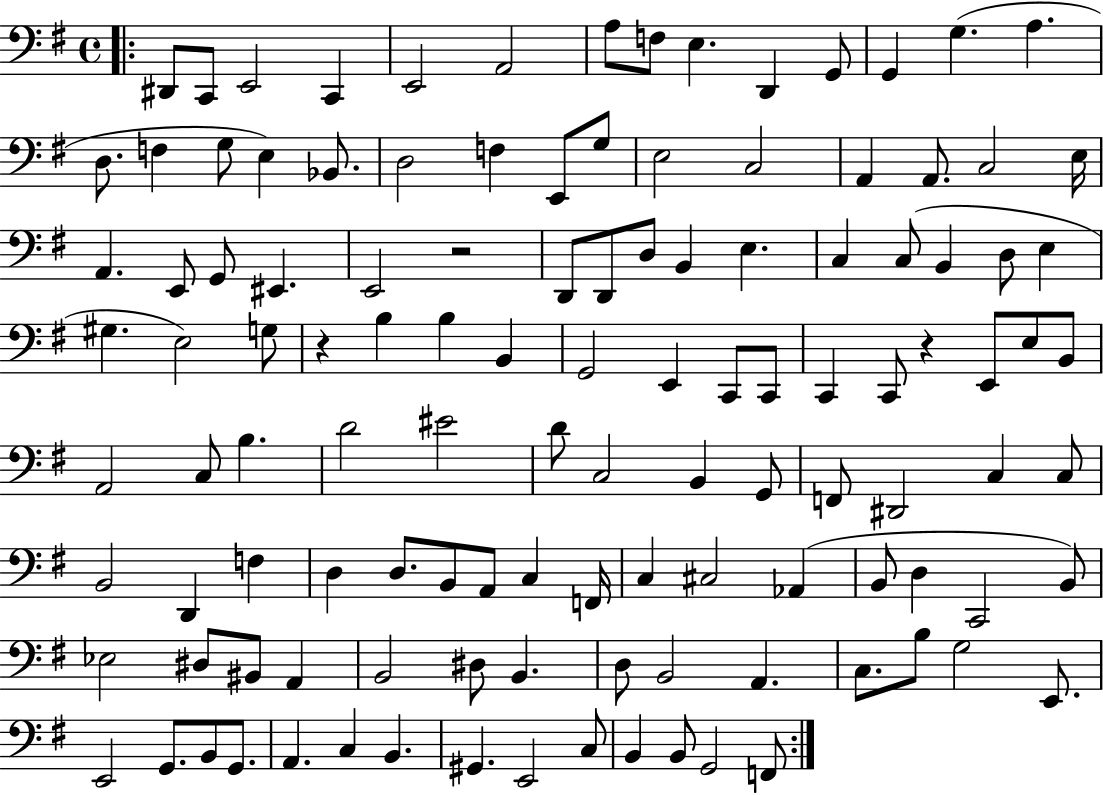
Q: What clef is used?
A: bass